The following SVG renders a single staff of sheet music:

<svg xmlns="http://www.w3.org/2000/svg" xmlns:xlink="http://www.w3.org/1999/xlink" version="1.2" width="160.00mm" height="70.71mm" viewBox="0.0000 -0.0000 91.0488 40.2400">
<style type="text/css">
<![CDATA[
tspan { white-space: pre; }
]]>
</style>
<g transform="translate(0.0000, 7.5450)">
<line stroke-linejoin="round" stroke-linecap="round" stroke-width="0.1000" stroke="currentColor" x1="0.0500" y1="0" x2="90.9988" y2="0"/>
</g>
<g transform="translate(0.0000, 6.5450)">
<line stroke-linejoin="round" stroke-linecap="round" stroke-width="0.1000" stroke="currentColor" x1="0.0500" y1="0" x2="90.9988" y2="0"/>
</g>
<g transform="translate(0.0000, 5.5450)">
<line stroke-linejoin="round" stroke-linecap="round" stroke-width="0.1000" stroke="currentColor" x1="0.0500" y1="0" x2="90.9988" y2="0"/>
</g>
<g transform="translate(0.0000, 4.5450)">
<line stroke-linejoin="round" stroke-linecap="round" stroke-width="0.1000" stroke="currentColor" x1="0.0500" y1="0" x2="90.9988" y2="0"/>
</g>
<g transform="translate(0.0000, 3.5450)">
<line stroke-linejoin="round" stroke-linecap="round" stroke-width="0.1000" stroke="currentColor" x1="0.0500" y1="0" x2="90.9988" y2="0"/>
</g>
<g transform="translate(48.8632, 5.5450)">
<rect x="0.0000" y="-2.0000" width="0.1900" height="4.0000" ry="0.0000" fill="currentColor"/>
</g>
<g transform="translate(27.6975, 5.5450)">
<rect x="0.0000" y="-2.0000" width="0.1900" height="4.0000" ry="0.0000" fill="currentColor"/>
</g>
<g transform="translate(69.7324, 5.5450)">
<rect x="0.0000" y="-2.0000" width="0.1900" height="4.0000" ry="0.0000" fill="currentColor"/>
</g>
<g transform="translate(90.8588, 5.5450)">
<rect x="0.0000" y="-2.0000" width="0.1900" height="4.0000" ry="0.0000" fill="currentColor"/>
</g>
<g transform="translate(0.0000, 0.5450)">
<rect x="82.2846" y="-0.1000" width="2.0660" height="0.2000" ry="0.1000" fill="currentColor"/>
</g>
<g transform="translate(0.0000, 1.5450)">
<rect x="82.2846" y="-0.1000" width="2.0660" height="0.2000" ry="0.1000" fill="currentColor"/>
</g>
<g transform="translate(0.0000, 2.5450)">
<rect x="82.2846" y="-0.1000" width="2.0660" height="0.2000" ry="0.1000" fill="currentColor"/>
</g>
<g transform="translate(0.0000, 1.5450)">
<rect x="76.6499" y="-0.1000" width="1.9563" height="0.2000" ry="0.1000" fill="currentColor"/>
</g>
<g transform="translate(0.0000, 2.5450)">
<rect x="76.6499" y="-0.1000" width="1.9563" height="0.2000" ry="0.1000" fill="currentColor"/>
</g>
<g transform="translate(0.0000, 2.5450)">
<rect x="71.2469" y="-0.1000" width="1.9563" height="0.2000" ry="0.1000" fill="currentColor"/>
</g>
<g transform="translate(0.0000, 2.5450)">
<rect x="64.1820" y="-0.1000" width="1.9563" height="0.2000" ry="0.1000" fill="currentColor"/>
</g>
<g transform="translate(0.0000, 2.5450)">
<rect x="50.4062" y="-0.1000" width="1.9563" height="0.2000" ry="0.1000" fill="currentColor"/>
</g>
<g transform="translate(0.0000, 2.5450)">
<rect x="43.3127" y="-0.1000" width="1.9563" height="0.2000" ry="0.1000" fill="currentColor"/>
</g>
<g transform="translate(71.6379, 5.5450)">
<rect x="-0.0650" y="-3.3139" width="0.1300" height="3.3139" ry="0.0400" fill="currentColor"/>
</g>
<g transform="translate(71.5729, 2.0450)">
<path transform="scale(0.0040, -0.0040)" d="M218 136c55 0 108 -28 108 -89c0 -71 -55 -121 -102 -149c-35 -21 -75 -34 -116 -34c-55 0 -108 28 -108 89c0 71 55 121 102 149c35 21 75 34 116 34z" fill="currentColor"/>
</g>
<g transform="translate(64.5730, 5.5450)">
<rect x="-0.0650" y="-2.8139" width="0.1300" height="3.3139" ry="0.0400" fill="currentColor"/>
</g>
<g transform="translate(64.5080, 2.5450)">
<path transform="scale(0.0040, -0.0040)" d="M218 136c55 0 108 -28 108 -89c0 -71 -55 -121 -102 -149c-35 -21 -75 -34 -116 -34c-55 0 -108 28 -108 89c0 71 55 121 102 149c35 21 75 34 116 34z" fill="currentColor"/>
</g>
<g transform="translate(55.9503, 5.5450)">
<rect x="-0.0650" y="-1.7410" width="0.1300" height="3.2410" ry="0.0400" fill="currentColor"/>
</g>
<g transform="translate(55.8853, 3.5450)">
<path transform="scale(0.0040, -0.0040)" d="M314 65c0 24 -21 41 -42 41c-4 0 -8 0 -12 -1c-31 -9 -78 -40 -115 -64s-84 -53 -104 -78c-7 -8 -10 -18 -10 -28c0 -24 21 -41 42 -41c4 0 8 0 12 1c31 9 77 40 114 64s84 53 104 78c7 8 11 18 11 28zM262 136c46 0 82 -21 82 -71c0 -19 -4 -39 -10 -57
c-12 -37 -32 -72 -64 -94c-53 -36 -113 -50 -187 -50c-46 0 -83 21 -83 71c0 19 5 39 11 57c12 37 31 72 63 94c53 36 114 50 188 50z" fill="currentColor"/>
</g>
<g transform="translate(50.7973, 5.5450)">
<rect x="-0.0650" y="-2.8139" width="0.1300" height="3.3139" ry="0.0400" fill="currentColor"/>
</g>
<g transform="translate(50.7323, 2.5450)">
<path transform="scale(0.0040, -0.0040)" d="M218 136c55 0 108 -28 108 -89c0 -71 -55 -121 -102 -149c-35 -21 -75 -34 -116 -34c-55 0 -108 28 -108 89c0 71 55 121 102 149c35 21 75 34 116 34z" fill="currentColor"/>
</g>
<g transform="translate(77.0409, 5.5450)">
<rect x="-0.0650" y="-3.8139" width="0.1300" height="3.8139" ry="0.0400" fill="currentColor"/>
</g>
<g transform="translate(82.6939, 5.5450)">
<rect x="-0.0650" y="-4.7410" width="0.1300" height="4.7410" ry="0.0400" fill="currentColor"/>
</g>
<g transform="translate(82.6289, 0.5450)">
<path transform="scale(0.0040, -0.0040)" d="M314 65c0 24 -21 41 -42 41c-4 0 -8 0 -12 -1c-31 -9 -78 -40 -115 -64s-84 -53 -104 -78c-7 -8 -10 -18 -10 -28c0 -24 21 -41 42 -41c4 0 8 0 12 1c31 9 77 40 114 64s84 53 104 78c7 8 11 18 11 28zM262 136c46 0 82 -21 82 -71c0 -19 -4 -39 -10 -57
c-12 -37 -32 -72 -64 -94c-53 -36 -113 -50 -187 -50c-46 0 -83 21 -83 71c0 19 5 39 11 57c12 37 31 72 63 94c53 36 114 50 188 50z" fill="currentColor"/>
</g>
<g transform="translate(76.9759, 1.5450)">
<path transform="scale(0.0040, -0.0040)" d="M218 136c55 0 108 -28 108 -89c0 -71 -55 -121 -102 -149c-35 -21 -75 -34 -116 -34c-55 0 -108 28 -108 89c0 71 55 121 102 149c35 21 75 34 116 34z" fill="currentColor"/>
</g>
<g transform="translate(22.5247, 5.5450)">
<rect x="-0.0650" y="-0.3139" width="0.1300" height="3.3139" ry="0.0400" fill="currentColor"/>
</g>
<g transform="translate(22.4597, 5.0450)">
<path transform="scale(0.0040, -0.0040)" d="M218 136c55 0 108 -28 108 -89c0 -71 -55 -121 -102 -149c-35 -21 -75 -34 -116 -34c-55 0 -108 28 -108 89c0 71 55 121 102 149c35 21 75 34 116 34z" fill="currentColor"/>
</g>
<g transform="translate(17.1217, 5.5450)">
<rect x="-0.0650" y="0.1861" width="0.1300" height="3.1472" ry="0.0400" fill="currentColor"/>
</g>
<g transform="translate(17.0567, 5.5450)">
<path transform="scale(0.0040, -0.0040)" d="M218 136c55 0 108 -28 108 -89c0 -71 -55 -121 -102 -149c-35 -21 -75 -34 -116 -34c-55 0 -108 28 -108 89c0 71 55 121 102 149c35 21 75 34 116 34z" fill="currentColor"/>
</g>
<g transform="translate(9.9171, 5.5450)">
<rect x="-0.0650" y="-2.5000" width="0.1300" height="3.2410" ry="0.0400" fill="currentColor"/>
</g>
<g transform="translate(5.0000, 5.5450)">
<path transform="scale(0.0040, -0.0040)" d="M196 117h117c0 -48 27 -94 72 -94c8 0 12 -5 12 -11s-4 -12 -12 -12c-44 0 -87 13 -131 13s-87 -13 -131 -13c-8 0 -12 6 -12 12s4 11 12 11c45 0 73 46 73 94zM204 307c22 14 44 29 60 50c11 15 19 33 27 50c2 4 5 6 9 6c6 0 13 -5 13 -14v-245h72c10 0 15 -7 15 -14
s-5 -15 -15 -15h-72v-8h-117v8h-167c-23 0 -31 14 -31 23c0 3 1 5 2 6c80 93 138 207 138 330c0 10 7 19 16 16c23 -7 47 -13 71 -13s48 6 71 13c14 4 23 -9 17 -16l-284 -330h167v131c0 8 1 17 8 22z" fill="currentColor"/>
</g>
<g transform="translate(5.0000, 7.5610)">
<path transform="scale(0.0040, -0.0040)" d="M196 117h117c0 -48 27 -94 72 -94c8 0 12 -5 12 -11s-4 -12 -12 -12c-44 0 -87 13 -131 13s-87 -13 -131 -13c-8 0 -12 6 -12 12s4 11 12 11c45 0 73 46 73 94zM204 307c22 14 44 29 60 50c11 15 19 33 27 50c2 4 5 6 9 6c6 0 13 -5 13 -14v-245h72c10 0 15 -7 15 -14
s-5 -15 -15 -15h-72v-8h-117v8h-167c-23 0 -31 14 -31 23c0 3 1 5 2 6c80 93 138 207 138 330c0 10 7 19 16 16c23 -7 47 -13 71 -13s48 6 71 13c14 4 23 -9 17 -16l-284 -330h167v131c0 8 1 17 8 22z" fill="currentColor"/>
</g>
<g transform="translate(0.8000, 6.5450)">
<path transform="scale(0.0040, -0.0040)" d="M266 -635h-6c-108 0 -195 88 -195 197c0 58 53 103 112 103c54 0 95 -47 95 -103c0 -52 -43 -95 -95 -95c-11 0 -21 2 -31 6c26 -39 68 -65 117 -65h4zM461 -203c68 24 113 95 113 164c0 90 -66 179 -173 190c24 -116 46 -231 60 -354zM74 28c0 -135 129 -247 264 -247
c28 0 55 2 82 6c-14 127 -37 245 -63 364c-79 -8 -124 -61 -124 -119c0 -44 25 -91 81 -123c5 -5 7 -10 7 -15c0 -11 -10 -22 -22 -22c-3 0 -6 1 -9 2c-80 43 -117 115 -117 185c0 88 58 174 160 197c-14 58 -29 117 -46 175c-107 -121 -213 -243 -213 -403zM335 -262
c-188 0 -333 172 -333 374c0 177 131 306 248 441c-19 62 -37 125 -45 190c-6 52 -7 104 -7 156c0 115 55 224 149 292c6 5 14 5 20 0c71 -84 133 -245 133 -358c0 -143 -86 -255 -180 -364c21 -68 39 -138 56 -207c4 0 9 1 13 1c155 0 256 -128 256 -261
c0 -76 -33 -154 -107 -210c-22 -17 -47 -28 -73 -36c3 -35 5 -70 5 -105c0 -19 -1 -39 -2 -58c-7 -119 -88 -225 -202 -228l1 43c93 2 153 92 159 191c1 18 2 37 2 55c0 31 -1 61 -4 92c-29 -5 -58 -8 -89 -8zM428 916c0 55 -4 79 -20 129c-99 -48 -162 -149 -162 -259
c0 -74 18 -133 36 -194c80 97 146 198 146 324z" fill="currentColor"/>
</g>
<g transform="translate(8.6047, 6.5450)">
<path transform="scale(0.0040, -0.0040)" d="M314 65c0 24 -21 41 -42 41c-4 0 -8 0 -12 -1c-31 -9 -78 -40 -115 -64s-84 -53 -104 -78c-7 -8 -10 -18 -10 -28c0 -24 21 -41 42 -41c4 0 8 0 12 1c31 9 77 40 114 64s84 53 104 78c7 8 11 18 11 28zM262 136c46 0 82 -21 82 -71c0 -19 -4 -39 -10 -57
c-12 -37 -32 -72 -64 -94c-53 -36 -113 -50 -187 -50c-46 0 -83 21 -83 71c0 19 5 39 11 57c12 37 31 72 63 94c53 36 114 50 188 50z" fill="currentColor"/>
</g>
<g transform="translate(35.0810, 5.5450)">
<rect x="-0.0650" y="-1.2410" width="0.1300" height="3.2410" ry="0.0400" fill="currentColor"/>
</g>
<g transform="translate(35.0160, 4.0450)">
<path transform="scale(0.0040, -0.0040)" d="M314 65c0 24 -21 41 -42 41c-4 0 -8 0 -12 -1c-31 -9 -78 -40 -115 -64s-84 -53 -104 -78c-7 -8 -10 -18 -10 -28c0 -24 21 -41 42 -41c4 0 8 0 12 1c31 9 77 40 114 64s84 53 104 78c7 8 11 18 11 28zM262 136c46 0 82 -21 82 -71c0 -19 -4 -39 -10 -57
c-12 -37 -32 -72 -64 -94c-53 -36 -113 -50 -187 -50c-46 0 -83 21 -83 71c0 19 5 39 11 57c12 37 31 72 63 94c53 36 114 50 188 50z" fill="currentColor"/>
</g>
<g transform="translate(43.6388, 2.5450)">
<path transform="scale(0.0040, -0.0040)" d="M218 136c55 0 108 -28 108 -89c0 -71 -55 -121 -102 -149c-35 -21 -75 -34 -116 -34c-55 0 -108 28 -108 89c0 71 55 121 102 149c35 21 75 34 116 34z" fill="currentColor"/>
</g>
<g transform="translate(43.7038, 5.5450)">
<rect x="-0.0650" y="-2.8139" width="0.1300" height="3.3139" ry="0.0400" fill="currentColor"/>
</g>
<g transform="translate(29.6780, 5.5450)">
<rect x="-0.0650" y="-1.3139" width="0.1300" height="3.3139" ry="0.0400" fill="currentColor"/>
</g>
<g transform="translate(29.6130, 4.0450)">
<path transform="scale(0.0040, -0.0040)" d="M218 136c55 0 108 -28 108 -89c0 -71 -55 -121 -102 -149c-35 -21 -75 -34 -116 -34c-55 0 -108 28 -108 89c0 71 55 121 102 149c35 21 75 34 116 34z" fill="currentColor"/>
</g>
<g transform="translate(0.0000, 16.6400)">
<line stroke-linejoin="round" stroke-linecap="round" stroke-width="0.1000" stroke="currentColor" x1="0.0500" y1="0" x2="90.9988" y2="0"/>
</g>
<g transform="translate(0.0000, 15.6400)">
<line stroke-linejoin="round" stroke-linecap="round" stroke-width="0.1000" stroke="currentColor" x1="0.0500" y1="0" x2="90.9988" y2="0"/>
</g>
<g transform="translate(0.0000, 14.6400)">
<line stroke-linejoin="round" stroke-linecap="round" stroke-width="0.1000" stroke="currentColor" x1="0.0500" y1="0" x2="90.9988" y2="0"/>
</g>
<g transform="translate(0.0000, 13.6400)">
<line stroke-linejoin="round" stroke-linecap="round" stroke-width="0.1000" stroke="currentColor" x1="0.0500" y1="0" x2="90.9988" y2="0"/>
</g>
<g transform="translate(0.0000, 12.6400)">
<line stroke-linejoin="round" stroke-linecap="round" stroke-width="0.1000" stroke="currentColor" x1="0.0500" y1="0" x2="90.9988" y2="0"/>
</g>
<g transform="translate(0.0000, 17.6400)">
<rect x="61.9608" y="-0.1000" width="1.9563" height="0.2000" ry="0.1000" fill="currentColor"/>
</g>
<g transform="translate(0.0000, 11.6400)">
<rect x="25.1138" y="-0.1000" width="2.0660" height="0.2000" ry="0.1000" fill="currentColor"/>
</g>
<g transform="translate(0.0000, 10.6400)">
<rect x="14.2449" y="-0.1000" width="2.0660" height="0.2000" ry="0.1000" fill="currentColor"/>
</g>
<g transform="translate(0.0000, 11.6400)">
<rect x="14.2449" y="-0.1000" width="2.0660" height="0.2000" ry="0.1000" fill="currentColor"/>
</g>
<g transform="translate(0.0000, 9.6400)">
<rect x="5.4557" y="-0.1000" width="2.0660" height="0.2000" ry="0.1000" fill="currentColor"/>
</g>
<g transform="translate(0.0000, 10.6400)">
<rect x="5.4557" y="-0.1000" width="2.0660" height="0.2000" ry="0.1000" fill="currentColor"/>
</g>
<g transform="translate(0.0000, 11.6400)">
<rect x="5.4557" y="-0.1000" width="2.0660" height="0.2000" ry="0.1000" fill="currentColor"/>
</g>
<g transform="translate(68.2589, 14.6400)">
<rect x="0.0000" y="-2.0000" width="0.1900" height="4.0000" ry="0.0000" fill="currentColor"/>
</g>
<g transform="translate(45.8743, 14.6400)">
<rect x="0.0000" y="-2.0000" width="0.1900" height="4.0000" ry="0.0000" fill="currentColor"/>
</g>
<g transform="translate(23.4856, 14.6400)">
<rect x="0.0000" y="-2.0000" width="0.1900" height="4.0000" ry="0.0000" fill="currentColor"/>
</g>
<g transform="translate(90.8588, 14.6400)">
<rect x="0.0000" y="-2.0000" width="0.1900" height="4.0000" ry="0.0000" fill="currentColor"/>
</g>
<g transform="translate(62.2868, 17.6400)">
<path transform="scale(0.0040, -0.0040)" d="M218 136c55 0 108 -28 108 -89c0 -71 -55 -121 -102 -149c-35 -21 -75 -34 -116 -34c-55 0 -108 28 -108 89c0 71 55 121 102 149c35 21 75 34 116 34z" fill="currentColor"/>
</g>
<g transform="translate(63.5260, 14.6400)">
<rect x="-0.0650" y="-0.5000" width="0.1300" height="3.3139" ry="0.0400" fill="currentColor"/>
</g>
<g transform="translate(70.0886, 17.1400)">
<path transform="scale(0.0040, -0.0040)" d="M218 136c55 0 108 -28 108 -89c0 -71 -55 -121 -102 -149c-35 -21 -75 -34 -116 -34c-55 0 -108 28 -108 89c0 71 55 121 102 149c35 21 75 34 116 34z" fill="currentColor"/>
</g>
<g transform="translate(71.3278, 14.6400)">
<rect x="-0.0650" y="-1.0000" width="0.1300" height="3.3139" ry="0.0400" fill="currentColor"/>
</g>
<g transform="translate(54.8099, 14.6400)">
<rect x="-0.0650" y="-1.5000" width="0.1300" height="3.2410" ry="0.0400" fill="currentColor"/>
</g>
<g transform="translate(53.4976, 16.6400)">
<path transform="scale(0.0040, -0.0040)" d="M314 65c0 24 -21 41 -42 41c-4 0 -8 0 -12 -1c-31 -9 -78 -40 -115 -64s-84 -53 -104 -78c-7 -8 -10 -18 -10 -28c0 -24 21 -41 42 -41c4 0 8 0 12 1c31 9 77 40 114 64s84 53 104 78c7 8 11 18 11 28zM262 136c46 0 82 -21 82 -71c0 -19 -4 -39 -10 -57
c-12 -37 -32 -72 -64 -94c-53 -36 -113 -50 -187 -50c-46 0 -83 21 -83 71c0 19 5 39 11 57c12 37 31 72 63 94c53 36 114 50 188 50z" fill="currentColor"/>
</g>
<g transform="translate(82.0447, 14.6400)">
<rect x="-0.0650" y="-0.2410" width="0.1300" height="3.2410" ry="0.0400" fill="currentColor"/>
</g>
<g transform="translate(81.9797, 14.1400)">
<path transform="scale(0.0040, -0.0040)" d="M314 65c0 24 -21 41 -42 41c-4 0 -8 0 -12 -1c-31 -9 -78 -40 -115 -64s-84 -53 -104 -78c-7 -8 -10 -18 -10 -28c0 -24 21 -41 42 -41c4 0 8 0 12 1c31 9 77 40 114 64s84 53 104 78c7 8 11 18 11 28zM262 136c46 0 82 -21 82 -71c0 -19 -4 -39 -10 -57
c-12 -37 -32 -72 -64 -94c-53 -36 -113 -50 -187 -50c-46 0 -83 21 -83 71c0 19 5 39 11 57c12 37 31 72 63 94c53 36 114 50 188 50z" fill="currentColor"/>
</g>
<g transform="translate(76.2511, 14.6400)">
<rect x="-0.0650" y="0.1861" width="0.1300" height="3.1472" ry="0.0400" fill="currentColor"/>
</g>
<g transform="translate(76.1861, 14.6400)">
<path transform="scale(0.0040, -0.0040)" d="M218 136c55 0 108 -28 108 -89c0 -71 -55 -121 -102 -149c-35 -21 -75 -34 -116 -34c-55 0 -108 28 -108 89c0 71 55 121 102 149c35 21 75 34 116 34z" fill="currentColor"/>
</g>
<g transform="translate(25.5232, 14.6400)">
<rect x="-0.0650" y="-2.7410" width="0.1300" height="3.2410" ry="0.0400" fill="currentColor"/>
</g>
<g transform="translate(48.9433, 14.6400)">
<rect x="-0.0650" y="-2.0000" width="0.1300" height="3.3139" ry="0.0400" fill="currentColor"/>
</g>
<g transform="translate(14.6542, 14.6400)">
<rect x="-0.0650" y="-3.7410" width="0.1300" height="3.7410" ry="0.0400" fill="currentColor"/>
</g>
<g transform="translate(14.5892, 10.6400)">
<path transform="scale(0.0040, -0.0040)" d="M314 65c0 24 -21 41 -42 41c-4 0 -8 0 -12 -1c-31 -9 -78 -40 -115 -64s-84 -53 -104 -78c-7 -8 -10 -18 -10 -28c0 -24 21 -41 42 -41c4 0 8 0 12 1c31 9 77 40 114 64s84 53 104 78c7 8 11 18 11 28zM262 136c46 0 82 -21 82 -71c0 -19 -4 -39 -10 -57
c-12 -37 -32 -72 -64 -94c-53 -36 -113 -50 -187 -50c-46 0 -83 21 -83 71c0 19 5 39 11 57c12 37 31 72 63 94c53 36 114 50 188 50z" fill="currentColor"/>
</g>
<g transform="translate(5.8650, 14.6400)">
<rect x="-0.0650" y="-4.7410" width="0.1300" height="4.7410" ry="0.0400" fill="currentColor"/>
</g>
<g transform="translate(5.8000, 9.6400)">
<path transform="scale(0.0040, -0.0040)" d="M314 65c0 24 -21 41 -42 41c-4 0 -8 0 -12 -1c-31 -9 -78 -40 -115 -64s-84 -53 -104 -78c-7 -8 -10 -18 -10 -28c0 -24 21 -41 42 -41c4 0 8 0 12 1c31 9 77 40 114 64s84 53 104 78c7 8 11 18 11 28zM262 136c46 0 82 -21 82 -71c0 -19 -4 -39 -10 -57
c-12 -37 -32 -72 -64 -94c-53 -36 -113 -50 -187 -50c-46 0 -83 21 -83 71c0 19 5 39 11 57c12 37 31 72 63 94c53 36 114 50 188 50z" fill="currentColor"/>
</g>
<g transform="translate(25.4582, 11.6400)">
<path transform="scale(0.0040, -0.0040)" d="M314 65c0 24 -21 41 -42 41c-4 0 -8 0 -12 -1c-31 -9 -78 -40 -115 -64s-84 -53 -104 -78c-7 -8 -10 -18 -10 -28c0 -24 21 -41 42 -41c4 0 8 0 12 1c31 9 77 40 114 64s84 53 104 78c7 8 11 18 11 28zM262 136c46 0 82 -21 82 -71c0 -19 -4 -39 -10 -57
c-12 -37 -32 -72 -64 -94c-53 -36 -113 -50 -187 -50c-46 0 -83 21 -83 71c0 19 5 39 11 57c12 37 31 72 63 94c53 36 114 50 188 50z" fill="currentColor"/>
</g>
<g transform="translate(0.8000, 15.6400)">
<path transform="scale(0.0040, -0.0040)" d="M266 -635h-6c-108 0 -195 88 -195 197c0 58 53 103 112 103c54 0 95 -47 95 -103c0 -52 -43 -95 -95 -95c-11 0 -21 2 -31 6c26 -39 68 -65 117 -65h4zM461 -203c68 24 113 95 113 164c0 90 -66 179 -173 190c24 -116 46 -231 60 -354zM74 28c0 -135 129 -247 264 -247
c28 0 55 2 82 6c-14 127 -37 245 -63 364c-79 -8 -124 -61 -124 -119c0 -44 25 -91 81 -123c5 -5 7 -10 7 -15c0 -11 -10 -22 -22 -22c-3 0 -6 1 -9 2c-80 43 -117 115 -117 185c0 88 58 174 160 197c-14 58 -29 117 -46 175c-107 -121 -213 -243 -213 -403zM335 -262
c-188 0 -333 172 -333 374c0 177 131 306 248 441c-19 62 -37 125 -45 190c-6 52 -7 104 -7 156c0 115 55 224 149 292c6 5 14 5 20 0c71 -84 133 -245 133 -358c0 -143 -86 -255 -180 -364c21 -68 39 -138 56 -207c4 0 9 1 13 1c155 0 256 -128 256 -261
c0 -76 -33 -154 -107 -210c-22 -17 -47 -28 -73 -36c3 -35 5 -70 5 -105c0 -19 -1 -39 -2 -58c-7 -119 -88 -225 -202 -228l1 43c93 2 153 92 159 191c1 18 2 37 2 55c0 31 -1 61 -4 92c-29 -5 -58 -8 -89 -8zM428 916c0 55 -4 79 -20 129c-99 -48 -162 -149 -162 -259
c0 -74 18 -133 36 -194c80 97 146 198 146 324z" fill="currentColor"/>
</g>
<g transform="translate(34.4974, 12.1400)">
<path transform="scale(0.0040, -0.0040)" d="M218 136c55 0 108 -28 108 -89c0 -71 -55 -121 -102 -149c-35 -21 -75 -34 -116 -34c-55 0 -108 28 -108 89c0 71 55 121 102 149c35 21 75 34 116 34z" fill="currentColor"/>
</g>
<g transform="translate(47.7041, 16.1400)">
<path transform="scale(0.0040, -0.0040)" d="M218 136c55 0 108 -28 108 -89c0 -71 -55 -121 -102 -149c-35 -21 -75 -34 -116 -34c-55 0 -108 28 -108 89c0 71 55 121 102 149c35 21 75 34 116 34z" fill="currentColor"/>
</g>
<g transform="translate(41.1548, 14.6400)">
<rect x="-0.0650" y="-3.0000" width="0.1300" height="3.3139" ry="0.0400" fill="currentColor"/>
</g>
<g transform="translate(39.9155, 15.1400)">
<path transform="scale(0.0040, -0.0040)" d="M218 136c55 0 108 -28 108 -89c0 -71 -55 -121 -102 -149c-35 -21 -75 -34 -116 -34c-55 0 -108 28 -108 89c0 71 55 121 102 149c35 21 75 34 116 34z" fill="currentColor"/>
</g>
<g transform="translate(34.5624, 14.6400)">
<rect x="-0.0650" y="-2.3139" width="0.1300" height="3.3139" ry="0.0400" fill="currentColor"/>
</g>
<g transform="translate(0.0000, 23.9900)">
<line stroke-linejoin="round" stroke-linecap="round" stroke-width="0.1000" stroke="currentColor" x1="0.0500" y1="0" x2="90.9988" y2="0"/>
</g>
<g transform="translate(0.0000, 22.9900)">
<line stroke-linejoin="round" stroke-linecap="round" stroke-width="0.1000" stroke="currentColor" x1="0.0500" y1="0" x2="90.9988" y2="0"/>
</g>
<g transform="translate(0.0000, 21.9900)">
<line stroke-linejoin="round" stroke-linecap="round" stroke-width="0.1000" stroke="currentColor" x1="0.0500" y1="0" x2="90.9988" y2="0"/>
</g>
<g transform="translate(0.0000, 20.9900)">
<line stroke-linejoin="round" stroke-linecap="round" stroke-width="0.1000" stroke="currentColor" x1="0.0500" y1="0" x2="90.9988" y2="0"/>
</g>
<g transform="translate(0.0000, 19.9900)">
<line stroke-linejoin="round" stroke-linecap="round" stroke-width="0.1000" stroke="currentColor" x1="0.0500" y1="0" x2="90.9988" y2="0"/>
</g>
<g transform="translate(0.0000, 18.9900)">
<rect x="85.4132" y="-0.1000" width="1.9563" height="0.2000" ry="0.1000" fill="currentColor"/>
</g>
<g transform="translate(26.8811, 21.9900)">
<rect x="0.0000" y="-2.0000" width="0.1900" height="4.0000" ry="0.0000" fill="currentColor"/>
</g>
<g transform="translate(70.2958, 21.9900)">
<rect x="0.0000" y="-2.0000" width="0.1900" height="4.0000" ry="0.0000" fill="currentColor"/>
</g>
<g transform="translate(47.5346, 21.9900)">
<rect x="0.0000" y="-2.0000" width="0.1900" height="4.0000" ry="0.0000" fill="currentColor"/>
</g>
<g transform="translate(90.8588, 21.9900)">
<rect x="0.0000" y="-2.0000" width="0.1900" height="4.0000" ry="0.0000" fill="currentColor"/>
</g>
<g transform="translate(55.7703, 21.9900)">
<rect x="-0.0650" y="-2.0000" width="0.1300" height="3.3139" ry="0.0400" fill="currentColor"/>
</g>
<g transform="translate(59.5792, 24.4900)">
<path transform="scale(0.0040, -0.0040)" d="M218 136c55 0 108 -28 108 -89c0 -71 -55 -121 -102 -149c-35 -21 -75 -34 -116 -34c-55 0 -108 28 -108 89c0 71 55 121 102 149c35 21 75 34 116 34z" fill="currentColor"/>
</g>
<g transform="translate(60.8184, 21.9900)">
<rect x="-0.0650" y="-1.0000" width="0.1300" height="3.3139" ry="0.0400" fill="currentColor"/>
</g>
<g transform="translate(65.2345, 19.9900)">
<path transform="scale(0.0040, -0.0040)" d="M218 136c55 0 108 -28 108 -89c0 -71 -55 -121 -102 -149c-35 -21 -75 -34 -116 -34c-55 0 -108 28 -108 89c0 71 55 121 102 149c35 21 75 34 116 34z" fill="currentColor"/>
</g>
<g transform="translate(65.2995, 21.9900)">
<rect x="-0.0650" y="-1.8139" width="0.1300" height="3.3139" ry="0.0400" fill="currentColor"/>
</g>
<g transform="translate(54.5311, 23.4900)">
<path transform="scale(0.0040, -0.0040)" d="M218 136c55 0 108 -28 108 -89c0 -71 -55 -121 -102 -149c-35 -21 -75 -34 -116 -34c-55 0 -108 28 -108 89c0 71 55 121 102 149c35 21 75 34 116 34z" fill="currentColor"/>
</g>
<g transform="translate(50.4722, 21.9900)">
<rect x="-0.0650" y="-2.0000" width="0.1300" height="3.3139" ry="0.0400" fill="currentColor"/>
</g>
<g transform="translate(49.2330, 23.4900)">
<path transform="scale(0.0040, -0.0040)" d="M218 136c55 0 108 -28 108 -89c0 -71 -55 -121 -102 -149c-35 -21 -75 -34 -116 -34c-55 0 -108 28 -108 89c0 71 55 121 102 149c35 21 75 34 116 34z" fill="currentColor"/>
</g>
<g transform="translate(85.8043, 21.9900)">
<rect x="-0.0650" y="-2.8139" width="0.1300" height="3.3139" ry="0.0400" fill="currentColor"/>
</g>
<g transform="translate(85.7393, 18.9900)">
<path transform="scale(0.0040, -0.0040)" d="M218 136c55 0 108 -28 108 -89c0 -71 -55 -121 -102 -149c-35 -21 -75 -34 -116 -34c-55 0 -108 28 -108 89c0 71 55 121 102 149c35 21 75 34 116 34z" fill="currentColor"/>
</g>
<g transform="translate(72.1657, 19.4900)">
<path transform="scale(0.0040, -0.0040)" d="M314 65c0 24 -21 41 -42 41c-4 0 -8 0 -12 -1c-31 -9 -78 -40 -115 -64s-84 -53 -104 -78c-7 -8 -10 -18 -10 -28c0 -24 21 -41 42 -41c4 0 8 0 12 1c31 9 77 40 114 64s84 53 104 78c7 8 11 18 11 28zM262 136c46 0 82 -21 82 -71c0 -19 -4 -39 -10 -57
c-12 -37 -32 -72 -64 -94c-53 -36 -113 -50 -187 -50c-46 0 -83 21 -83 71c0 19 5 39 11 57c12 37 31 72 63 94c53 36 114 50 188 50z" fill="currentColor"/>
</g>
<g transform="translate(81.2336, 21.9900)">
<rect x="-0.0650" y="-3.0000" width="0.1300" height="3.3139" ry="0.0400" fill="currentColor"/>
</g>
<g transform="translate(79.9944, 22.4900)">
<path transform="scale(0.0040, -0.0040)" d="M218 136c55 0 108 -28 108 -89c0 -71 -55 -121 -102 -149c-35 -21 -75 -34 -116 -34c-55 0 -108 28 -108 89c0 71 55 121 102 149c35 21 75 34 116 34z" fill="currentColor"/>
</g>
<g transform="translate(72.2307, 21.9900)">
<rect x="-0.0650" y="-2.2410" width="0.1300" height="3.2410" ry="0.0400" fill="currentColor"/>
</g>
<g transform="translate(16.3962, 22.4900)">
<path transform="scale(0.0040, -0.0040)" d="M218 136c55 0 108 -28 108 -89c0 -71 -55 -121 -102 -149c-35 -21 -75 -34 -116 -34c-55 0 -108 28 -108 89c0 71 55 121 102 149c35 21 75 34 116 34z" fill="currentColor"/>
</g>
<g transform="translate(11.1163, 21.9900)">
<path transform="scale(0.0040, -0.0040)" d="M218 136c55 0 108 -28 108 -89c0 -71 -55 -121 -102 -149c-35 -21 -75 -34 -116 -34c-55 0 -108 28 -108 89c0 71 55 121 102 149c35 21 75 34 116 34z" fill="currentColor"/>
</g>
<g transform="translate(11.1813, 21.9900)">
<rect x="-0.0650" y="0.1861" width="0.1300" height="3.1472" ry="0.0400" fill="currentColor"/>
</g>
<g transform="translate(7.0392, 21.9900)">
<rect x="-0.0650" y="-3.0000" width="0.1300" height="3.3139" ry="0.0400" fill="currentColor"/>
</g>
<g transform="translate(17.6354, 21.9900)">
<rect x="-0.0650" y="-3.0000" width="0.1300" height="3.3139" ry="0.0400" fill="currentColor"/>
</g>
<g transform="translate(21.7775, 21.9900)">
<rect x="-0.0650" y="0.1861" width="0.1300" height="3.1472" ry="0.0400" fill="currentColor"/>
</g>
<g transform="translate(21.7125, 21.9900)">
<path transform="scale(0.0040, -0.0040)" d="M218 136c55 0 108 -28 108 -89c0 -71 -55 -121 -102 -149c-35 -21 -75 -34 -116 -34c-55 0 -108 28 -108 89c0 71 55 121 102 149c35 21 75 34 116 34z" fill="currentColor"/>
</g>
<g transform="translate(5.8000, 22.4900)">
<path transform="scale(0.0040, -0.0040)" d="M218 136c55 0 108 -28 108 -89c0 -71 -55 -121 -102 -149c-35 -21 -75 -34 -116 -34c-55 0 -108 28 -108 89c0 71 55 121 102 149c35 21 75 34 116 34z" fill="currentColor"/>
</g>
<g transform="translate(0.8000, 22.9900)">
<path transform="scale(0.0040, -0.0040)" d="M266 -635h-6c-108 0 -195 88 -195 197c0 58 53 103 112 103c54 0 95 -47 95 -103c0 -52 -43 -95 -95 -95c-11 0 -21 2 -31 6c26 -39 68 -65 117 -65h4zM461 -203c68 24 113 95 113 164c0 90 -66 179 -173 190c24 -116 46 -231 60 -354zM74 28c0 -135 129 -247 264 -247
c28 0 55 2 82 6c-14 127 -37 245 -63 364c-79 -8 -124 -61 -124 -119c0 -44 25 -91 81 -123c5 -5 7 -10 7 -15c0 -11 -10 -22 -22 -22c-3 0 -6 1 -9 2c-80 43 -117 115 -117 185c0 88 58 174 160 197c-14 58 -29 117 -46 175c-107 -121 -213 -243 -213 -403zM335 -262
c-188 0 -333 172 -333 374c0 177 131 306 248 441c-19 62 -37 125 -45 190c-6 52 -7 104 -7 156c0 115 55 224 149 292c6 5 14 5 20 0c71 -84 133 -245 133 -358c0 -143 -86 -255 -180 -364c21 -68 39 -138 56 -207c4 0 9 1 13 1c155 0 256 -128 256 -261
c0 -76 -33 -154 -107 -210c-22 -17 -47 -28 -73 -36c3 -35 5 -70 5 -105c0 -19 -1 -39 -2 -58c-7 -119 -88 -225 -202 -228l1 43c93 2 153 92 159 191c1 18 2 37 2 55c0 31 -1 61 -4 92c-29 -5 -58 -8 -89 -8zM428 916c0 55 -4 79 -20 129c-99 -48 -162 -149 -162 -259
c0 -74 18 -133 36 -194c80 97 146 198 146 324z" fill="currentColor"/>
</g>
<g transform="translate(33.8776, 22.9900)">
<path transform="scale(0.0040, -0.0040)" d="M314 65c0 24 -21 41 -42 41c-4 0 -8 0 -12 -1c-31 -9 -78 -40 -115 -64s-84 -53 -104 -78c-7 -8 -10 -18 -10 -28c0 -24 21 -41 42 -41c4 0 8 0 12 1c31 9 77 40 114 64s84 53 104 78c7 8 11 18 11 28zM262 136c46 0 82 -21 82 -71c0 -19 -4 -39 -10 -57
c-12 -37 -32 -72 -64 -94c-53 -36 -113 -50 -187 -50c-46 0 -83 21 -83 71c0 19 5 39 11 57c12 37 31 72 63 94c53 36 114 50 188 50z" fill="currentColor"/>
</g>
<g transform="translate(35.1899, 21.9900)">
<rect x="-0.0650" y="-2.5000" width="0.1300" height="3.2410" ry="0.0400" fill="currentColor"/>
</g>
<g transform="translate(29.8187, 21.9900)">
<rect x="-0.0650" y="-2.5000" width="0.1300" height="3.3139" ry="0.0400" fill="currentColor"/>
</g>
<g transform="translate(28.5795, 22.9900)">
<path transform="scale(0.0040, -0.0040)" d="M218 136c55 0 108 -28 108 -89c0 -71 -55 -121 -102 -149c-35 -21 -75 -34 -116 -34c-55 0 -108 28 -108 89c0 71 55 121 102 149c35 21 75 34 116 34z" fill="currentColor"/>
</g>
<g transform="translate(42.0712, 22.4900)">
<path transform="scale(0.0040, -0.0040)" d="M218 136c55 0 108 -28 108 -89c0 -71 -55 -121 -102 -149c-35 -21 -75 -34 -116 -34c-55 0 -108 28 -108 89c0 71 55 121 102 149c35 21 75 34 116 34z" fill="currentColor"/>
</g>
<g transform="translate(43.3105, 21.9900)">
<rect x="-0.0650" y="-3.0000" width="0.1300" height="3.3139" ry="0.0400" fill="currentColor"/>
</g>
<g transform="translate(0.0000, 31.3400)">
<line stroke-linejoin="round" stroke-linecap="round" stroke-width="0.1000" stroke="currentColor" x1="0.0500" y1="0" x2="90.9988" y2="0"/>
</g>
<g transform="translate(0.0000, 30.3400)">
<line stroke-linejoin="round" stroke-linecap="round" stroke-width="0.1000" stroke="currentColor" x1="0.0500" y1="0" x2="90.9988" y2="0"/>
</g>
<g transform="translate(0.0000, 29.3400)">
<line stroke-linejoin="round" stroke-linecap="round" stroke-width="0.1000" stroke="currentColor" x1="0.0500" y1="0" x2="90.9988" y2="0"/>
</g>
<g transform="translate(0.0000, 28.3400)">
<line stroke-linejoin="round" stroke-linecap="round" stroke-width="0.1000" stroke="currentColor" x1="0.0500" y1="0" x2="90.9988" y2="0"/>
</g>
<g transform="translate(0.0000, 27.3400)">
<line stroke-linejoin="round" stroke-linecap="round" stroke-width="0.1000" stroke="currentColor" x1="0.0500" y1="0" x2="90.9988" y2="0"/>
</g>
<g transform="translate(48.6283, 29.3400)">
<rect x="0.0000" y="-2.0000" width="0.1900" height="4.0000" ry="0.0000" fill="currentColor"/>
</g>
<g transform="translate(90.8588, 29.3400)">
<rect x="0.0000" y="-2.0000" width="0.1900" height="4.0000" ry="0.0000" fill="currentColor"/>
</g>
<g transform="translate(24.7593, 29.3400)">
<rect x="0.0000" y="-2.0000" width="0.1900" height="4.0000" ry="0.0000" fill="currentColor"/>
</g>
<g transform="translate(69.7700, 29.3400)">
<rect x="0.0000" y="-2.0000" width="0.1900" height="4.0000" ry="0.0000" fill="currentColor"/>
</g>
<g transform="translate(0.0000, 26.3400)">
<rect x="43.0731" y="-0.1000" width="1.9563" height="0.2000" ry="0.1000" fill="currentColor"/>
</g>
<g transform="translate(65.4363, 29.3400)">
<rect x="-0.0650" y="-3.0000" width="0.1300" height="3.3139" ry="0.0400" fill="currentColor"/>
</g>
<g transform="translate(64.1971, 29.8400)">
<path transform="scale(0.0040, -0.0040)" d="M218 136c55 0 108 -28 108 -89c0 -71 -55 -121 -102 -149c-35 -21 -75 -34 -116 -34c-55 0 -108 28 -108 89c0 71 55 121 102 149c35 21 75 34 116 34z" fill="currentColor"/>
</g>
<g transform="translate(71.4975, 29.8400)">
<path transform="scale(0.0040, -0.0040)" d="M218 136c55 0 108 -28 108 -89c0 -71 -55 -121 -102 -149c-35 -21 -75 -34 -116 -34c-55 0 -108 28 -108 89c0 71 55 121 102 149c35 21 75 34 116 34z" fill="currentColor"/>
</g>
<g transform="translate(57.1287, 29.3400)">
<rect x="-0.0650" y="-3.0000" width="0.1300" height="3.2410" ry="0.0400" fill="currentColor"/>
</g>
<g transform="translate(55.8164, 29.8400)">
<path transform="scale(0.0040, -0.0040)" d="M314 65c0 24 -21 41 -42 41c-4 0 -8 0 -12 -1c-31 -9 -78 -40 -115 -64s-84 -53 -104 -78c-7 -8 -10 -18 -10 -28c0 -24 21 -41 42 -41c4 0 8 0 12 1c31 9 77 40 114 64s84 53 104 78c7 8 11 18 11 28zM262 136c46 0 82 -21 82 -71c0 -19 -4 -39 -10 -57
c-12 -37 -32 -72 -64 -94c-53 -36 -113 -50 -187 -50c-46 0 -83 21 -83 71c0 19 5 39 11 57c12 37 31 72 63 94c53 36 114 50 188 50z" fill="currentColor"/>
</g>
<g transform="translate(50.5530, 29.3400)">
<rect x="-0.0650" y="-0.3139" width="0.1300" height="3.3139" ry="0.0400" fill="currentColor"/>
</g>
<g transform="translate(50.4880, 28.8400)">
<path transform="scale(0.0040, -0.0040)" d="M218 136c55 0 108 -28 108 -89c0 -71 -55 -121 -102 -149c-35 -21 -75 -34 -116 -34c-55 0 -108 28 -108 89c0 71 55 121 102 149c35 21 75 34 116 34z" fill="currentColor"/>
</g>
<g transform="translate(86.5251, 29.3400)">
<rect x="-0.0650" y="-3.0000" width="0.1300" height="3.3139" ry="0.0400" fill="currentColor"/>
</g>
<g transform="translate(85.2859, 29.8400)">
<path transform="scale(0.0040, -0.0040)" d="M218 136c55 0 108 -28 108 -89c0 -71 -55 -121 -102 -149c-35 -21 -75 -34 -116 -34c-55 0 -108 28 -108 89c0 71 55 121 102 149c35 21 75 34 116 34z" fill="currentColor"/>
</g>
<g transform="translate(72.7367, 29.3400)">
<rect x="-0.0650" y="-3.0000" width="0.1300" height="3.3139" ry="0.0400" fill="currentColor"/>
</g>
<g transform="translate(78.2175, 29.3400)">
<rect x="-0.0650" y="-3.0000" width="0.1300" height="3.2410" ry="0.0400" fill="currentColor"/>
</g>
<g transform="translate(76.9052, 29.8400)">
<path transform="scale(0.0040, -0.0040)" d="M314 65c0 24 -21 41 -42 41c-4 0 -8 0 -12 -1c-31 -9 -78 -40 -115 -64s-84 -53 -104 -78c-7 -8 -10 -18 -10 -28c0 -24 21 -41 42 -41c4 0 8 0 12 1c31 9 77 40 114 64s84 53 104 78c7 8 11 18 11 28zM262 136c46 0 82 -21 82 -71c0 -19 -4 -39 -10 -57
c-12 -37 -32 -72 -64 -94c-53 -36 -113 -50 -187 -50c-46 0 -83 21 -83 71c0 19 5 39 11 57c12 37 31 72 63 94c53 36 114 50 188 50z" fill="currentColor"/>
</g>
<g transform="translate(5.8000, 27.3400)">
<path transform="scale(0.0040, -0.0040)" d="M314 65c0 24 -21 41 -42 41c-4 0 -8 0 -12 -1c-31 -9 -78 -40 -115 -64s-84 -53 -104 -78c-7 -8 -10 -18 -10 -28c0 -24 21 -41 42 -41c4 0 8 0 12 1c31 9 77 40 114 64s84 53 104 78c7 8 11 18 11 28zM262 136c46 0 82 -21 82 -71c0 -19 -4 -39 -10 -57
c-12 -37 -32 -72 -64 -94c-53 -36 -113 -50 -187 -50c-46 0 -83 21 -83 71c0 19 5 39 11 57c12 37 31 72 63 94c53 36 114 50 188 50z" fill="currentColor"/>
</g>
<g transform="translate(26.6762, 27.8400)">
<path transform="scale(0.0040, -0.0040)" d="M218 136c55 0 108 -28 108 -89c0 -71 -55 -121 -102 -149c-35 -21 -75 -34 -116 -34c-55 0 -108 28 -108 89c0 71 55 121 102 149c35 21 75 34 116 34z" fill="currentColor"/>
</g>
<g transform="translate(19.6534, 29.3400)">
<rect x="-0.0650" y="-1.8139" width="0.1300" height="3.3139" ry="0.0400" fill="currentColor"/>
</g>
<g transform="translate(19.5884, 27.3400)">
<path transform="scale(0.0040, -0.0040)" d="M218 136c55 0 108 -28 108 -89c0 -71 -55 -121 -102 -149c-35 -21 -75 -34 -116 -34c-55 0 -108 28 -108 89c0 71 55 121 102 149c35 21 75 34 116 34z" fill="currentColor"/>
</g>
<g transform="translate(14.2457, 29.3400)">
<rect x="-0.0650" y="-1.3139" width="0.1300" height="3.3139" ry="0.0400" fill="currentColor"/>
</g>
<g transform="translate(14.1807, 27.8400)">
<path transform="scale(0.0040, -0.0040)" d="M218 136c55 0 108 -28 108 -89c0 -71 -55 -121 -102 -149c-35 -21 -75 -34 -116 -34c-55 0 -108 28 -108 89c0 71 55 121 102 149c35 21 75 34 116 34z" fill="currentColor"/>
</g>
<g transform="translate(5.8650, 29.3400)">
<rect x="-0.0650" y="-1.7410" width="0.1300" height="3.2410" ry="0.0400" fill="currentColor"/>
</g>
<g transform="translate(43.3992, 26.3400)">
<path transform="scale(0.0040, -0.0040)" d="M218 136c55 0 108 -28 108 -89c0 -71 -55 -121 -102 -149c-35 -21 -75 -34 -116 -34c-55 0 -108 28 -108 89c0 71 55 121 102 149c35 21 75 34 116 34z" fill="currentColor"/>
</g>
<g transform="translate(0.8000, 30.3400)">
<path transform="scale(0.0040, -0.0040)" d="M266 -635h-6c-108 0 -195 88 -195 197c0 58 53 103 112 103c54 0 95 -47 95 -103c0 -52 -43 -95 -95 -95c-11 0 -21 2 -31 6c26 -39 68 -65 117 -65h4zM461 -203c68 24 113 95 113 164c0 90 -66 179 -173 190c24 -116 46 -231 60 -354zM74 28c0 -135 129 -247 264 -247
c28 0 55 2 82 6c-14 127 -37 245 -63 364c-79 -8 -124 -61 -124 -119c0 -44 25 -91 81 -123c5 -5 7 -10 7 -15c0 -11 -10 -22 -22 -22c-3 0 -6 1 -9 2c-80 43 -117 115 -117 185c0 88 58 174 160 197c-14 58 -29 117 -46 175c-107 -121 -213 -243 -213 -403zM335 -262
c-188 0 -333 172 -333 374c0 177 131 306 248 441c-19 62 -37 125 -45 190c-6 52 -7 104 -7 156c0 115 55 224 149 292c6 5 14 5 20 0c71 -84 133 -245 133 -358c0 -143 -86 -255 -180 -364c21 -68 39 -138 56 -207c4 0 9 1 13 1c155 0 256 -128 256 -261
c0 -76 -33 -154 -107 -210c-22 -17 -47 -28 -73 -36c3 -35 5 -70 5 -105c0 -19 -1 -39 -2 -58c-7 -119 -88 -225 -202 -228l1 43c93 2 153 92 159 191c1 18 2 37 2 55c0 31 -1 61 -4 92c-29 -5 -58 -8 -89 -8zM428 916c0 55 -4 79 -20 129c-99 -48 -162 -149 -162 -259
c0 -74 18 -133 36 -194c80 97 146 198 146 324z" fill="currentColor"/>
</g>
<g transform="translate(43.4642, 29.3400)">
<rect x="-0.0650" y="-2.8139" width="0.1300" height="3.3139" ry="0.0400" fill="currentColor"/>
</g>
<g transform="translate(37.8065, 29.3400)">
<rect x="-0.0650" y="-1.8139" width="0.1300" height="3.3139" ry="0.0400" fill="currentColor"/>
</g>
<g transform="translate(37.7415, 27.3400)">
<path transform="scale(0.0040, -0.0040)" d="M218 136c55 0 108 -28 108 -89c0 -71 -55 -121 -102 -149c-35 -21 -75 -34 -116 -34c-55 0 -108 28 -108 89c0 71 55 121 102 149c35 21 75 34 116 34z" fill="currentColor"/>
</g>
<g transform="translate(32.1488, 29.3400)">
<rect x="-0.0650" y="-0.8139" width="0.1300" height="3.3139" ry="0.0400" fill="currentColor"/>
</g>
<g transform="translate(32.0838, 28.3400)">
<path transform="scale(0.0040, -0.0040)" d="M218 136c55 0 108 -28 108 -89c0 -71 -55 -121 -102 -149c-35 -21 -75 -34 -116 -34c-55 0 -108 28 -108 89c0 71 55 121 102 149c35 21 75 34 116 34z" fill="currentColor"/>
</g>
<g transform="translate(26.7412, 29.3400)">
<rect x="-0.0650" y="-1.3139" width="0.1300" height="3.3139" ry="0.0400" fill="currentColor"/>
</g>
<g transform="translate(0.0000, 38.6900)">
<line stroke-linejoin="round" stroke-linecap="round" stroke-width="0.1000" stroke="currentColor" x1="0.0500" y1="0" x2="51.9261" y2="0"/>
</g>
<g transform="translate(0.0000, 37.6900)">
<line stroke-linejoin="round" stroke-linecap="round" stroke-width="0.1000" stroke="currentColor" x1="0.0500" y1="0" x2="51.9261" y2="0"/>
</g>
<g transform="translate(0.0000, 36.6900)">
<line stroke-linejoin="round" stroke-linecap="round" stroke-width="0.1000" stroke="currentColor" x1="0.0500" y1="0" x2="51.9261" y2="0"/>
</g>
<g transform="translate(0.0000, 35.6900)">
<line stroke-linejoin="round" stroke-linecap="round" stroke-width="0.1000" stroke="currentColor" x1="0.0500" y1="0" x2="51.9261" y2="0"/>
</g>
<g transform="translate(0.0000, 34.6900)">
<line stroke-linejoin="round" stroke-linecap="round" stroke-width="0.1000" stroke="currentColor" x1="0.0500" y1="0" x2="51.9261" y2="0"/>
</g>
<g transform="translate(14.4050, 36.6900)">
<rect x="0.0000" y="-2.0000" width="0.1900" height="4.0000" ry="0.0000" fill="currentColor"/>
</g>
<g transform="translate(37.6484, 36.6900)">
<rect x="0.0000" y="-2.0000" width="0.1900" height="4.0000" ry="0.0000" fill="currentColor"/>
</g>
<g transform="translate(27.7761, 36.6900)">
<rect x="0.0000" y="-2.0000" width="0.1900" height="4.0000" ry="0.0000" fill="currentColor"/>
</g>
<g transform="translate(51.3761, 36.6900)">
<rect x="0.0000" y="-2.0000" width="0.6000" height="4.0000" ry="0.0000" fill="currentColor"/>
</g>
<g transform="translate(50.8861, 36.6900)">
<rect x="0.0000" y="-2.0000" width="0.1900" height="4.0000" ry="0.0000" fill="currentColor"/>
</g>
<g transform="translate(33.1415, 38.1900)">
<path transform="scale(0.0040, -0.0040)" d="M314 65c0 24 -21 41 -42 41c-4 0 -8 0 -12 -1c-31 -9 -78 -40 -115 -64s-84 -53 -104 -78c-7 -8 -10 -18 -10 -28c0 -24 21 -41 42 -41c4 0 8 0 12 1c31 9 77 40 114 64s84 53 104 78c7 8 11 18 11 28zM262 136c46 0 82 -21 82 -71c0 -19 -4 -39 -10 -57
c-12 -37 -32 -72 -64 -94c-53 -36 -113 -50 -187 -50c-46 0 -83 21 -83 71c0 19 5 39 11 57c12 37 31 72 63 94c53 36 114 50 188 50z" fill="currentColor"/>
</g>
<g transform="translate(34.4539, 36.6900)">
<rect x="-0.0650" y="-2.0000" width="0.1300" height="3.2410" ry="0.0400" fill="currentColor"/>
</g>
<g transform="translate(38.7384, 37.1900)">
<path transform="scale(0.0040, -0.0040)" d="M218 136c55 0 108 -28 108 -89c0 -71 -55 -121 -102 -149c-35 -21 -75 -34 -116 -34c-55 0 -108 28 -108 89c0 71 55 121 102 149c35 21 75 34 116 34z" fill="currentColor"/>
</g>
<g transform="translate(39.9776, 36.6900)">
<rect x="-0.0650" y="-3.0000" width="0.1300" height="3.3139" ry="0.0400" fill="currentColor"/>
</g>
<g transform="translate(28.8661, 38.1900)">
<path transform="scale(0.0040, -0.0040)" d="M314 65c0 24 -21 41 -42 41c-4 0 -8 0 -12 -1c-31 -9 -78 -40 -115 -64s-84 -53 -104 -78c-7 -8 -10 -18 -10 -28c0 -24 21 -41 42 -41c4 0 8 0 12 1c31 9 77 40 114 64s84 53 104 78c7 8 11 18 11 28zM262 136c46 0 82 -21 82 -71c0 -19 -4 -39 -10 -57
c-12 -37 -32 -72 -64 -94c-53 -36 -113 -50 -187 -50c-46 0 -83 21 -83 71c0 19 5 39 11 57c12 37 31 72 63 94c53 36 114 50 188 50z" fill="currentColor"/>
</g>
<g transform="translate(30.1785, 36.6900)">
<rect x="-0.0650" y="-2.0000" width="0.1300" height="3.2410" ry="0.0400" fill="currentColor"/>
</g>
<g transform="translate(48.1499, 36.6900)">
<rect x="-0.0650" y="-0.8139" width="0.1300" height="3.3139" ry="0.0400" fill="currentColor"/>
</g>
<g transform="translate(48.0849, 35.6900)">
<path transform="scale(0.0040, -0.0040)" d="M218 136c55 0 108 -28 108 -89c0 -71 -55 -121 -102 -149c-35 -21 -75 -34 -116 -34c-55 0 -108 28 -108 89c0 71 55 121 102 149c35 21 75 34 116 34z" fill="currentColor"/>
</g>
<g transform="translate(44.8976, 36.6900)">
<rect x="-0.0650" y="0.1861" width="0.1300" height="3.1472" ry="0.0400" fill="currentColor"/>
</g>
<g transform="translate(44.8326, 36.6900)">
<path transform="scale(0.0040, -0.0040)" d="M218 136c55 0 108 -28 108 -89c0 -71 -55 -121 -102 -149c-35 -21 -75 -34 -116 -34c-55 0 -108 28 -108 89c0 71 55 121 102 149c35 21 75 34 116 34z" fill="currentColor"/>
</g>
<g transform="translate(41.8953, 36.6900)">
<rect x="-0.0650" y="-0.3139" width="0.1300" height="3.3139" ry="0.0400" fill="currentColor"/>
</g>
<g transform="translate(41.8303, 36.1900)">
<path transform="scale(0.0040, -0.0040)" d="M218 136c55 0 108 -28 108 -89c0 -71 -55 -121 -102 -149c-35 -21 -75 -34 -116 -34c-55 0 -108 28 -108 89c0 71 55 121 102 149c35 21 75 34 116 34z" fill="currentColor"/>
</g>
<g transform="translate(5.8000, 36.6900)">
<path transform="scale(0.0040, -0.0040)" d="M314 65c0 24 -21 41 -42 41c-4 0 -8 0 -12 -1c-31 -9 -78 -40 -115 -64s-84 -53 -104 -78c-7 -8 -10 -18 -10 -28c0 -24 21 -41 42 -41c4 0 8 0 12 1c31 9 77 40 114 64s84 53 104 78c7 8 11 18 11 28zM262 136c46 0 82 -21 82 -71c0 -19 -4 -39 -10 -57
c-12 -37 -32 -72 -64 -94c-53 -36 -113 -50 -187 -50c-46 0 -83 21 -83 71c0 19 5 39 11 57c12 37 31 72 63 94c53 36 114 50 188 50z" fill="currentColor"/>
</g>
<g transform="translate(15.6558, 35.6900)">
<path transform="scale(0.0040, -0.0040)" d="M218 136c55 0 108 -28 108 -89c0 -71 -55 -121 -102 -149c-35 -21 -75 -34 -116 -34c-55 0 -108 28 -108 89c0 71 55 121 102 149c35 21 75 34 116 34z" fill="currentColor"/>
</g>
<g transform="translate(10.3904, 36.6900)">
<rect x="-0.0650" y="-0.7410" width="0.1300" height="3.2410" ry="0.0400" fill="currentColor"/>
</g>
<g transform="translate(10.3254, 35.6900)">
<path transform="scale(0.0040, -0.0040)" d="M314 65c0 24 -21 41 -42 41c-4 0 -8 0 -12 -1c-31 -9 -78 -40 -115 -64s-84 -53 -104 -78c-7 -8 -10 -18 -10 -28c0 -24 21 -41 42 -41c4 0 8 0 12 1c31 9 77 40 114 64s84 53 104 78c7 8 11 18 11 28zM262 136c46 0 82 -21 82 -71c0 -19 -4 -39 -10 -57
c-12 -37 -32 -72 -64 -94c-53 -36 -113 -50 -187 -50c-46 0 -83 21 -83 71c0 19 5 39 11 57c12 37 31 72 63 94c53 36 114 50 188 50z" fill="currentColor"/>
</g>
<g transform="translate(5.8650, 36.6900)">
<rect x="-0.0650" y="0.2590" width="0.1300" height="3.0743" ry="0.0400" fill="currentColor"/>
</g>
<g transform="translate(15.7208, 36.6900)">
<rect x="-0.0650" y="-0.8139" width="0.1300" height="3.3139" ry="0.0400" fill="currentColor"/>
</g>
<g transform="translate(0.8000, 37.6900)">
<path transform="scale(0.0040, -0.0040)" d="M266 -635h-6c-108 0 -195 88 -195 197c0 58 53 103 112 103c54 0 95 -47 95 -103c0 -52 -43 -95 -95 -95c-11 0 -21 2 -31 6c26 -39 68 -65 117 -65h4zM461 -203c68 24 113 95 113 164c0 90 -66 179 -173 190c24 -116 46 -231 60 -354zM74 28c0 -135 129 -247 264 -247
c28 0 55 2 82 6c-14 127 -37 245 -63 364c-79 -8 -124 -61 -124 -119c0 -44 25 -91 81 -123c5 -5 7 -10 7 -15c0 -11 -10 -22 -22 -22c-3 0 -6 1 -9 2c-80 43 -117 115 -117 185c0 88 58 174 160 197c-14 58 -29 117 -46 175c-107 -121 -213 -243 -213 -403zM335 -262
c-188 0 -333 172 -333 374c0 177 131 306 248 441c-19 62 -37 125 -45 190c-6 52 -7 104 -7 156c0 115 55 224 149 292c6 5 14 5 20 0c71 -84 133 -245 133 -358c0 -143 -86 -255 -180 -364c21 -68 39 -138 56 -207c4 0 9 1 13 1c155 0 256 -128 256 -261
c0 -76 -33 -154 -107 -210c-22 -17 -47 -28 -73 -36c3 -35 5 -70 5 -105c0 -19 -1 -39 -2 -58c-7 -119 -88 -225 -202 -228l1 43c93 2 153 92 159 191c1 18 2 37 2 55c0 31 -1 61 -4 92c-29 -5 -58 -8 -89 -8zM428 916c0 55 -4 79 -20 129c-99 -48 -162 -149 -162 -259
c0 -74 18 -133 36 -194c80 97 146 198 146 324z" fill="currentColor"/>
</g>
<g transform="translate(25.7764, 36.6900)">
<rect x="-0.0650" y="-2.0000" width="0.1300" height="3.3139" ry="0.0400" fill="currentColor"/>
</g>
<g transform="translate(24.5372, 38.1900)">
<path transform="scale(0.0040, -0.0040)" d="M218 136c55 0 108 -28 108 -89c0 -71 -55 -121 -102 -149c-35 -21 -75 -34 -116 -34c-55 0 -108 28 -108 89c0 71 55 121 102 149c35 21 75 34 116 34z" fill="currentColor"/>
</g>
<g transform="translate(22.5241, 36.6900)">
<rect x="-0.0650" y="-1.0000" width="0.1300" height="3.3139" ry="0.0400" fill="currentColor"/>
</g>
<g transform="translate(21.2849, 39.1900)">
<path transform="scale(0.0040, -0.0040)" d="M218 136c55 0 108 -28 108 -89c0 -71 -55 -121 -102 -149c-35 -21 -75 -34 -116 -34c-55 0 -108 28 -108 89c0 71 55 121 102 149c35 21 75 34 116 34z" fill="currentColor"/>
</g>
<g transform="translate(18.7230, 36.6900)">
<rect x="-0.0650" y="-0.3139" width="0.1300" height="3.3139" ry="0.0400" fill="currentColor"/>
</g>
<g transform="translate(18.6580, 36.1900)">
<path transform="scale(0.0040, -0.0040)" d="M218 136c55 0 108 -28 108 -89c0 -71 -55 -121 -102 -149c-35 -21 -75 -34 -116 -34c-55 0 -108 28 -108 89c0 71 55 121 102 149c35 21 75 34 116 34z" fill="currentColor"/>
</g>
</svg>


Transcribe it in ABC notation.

X:1
T:
M:4/4
L:1/8
K:C
G4 B2 c2 | e2 e4 a2 | a2 f4 a2 | b2 c'2 e'4 |
e'4 c'4 | a4 g2 A2 | F2 E4 C2 | D2 B2 c4 |
A2 B2 A2 B2 | G2 G4 A2 | F2 F2 D2 f2 | g4 A2 a2 |
f4 e2 f2 | e2 d2 f2 a2 | c2 A4 A2 | A2 A4 A2 |
B4 d4 | d2 c2 D2 F2 | F4 F4 | A2 c2 B2 d2 |]